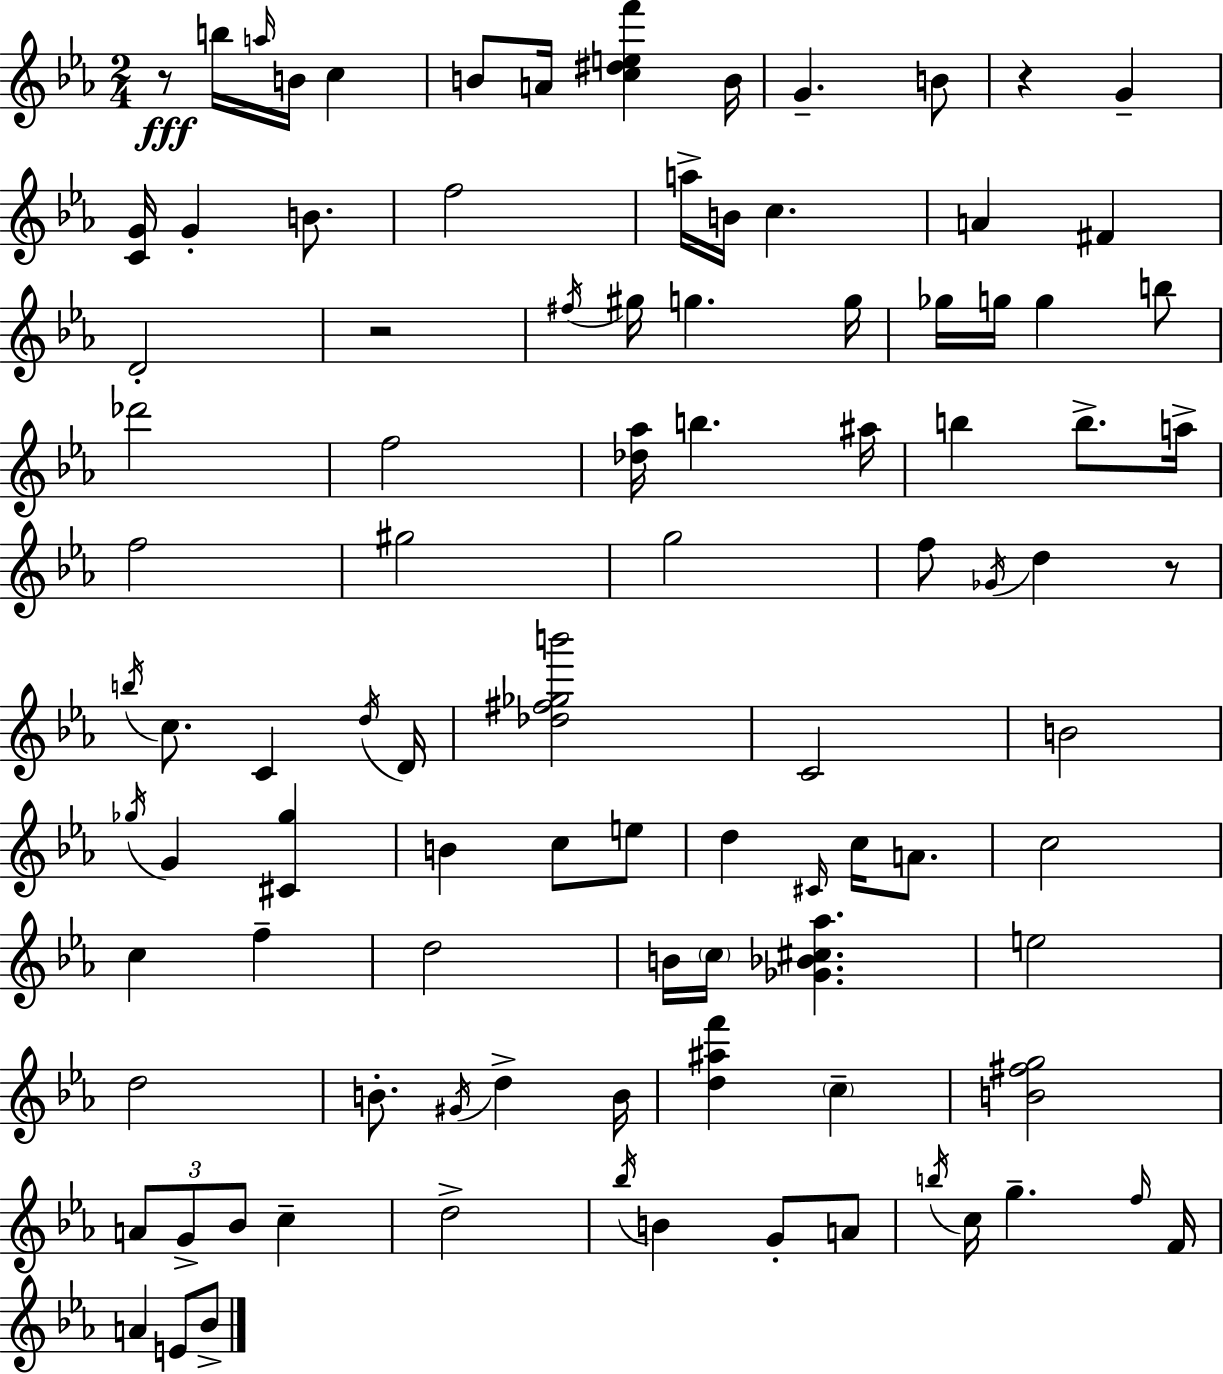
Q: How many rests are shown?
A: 4